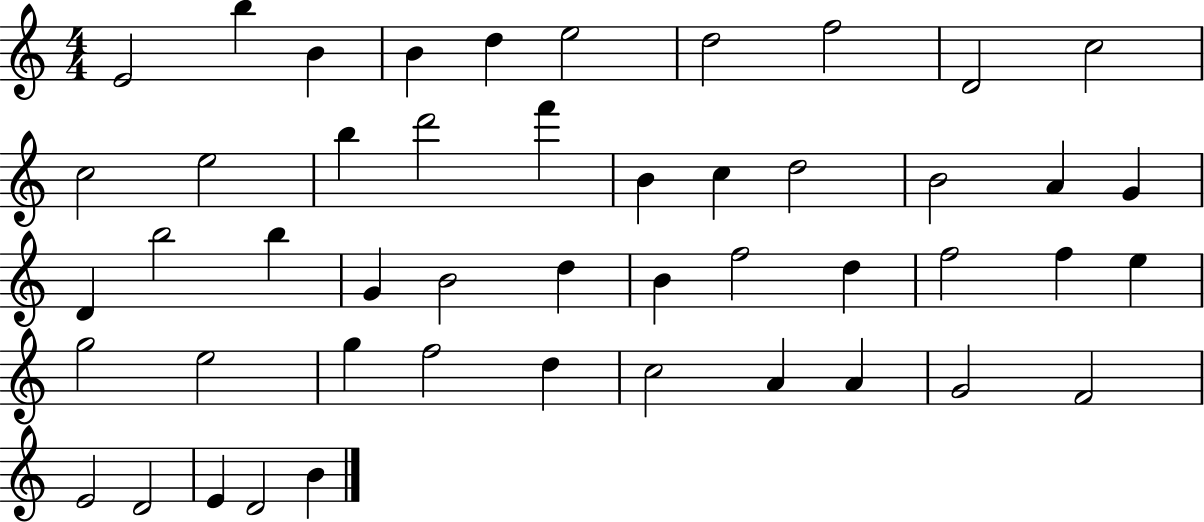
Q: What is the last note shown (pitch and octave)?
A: B4